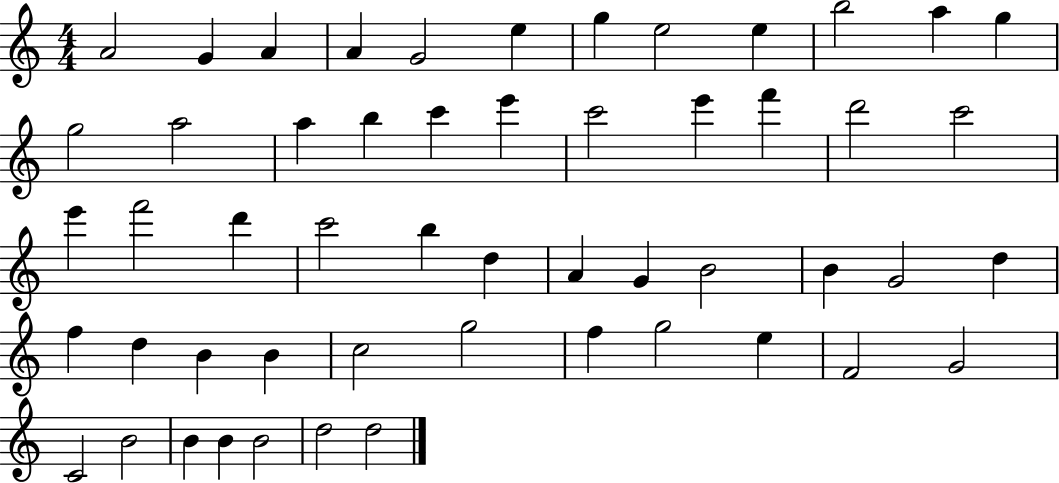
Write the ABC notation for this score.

X:1
T:
M:4/4
L:1/8
K:C
A4 G2 A2 | A2 G4 e2 | g2 e4 e2 | b4 a2 g2 |
g4 a4 | a2 b2 c'2 e'2 | c'4 e'2 f'2 | d'4 c'4 |
e'2 f'4 d'2 | c'4 b2 d2 | A2 G2 B4 | B2 G4 d2 |
f2 d2 B2 B2 | c4 g4 | f2 g4 e2 | F4 G4 |
C4 B4 | B2 B2 B4 | d4 d4 |]